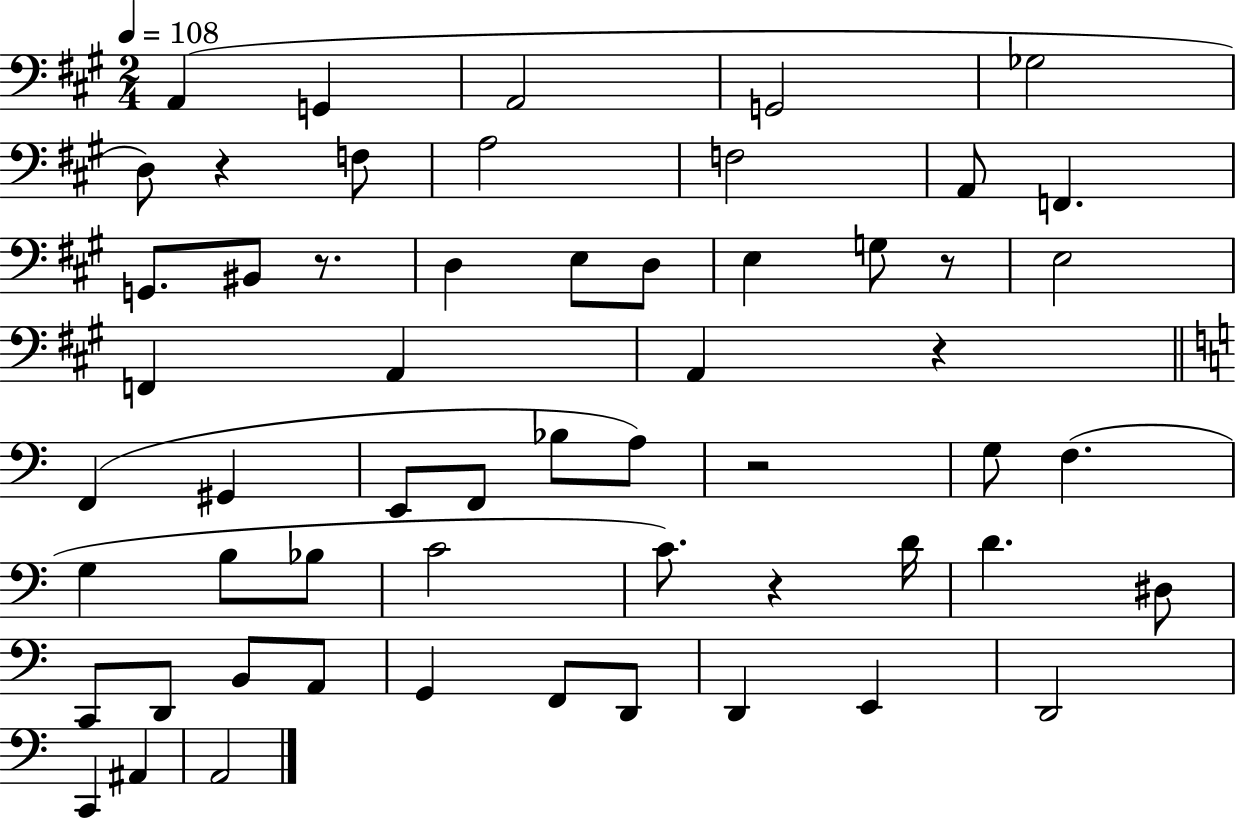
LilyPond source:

{
  \clef bass
  \numericTimeSignature
  \time 2/4
  \key a \major
  \tempo 4 = 108
  a,4( g,4 | a,2 | g,2 | ges2 | \break d8) r4 f8 | a2 | f2 | a,8 f,4. | \break g,8. bis,8 r8. | d4 e8 d8 | e4 g8 r8 | e2 | \break f,4 a,4 | a,4 r4 | \bar "||" \break \key c \major f,4( gis,4 | e,8 f,8 bes8 a8) | r2 | g8 f4.( | \break g4 b8 bes8 | c'2 | c'8.) r4 d'16 | d'4. dis8 | \break c,8 d,8 b,8 a,8 | g,4 f,8 d,8 | d,4 e,4 | d,2 | \break c,4 ais,4 | a,2 | \bar "|."
}